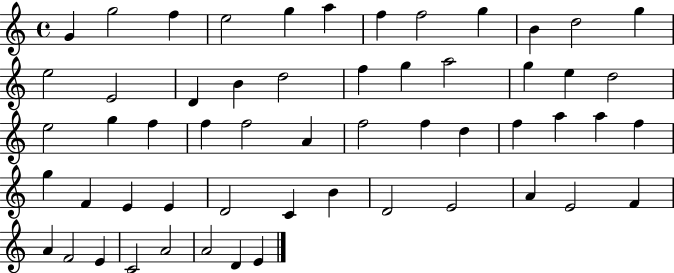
{
  \clef treble
  \time 4/4
  \defaultTimeSignature
  \key c \major
  g'4 g''2 f''4 | e''2 g''4 a''4 | f''4 f''2 g''4 | b'4 d''2 g''4 | \break e''2 e'2 | d'4 b'4 d''2 | f''4 g''4 a''2 | g''4 e''4 d''2 | \break e''2 g''4 f''4 | f''4 f''2 a'4 | f''2 f''4 d''4 | f''4 a''4 a''4 f''4 | \break g''4 f'4 e'4 e'4 | d'2 c'4 b'4 | d'2 e'2 | a'4 e'2 f'4 | \break a'4 f'2 e'4 | c'2 a'2 | a'2 d'4 e'4 | \bar "|."
}